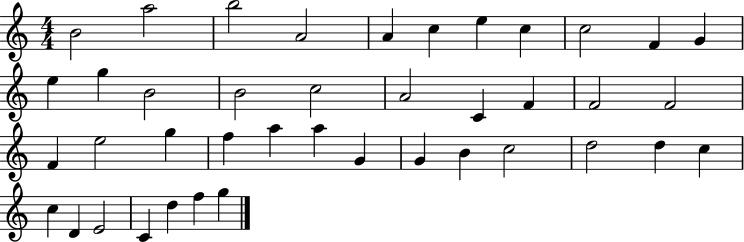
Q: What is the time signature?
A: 4/4